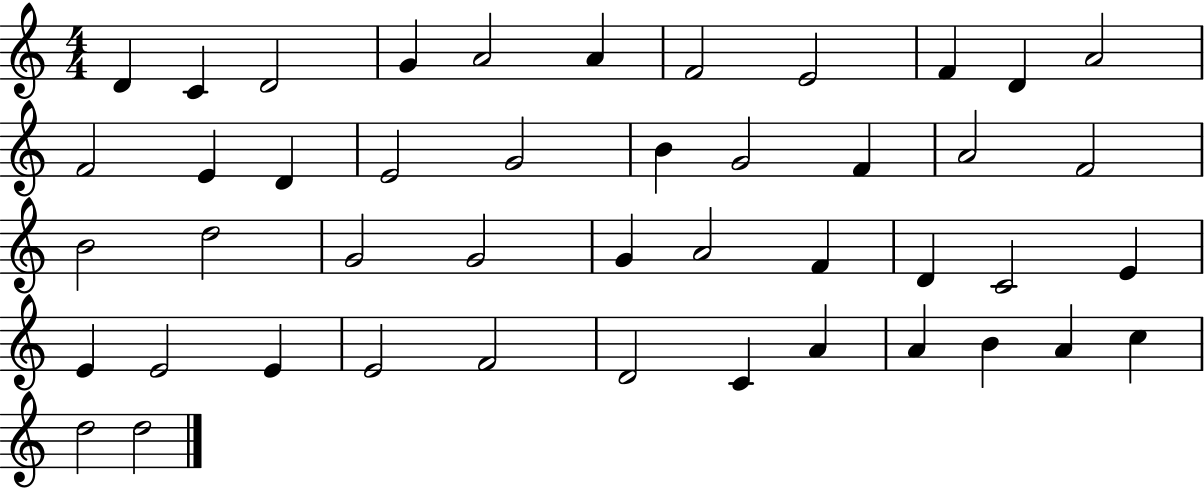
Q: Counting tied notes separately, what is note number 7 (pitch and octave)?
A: F4